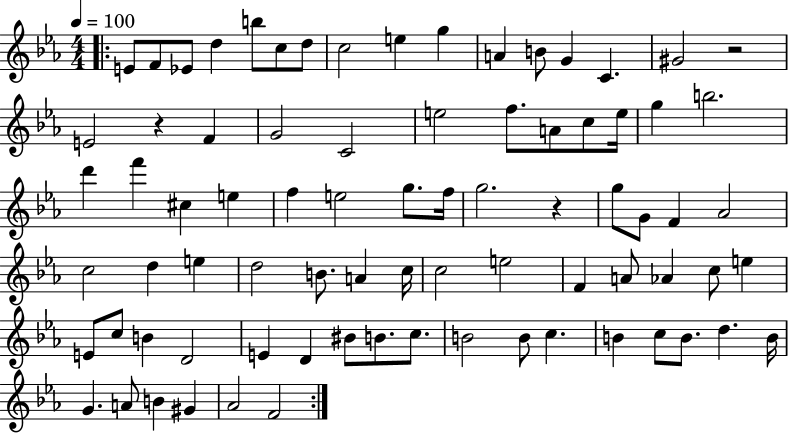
{
  \clef treble
  \numericTimeSignature
  \time 4/4
  \key ees \major
  \tempo 4 = 100
  \repeat volta 2 { \bar ".|:" e'8 f'8 ees'8 d''4 b''8 c''8 d''8 | c''2 e''4 g''4 | a'4 b'8 g'4 c'4. | gis'2 r2 | \break e'2 r4 f'4 | g'2 c'2 | e''2 f''8. a'8 c''8 e''16 | g''4 b''2. | \break d'''4 f'''4 cis''4 e''4 | f''4 e''2 g''8. f''16 | g''2. r4 | g''8 g'8 f'4 aes'2 | \break c''2 d''4 e''4 | d''2 b'8. a'4 c''16 | c''2 e''2 | f'4 a'8 aes'4 c''8 e''4 | \break e'8 c''8 b'4 d'2 | e'4 d'4 bis'8 b'8. c''8. | b'2 b'8 c''4. | b'4 c''8 b'8. d''4. b'16 | \break g'4. a'8 b'4 gis'4 | aes'2 f'2 | }
}